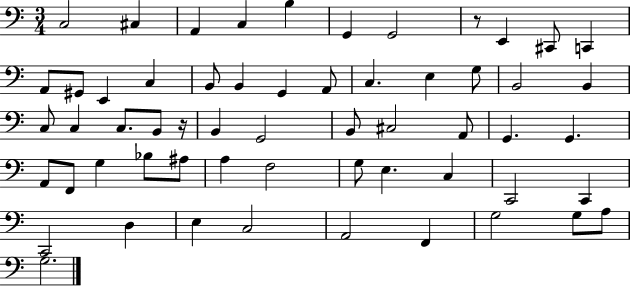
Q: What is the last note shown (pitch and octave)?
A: G3